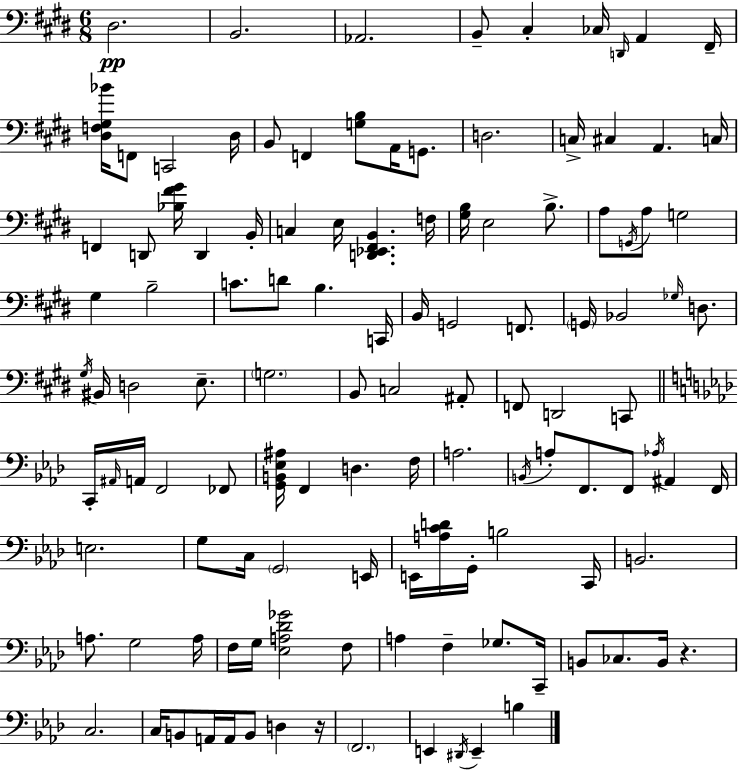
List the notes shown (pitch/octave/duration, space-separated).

D#3/h. B2/h. Ab2/h. B2/e C#3/q Cb3/s {D2/s} A2/q F#2/s [D#3,F3,G#3,Bb4]/s F2/e C2/h D#3/s B2/e F2/q [G3,B3]/e A2/s G2/e. D3/h. C3/s C#3/q A2/q. C3/s F2/q D2/e [Bb3,F#4,G#4]/s D2/q B2/s C3/q E3/s [D2,Eb2,F#2,B2]/q. F3/s [G#3,B3]/s E3/h B3/e. A3/e {G2/s} A3/e G3/h G#3/q B3/h C4/e. D4/e B3/q. C2/s B2/s G2/h F2/e. G2/s Bb2/h {Gb3/s} D3/e. {G#3/s} B#2/s D3/h E3/e. G3/h. B2/e C3/h A#2/e F2/e D2/h C2/e C2/s {A#2/s} A2/s F2/h Fb2/e [G2,B2,Eb3,A#3]/s F2/q D3/q. F3/s A3/h. {B2/s} A3/e F2/e. F2/e {Ab3/s} A#2/q F2/s E3/h. G3/e C3/s G2/h E2/s E2/s [A3,C4,D4]/s G2/s B3/h C2/s B2/h. A3/e. G3/h A3/s F3/s G3/s [Eb3,A3,Db4,Gb4]/h F3/e A3/q F3/q Gb3/e. C2/s B2/e Cb3/e. B2/s R/q. C3/h. C3/s B2/e A2/s A2/s B2/e D3/q R/s F2/h. E2/q {D#2/s} E2/q B3/q